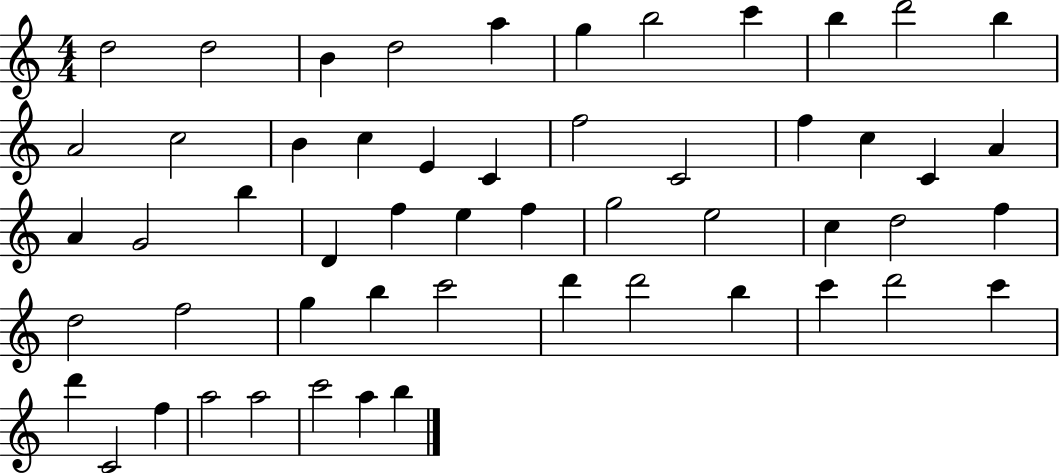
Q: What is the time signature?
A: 4/4